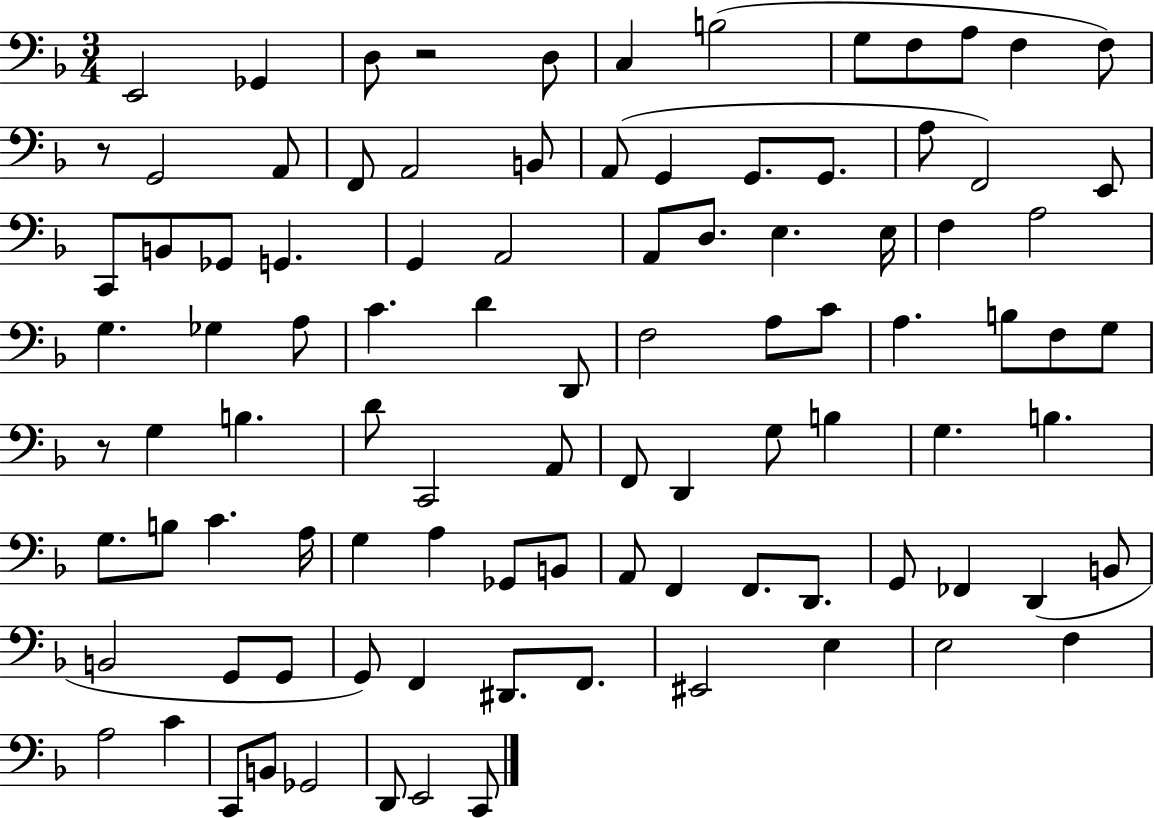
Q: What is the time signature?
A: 3/4